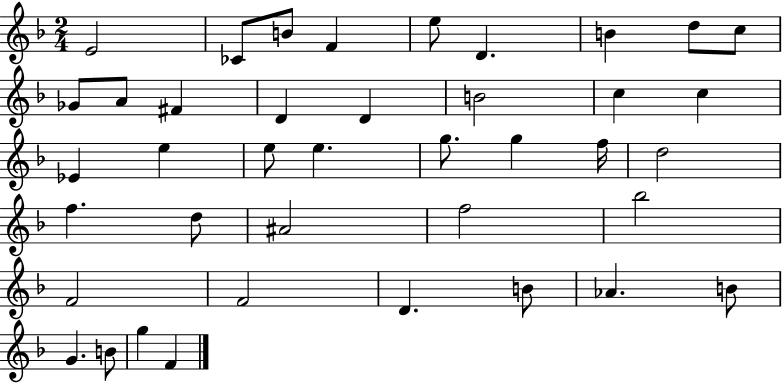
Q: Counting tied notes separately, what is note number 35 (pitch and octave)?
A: Ab4